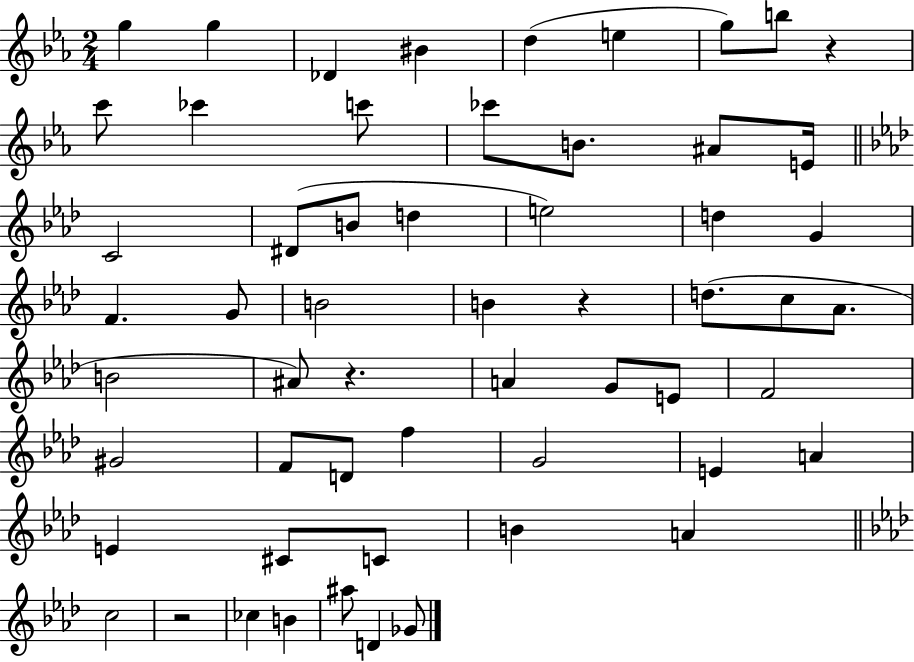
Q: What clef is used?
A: treble